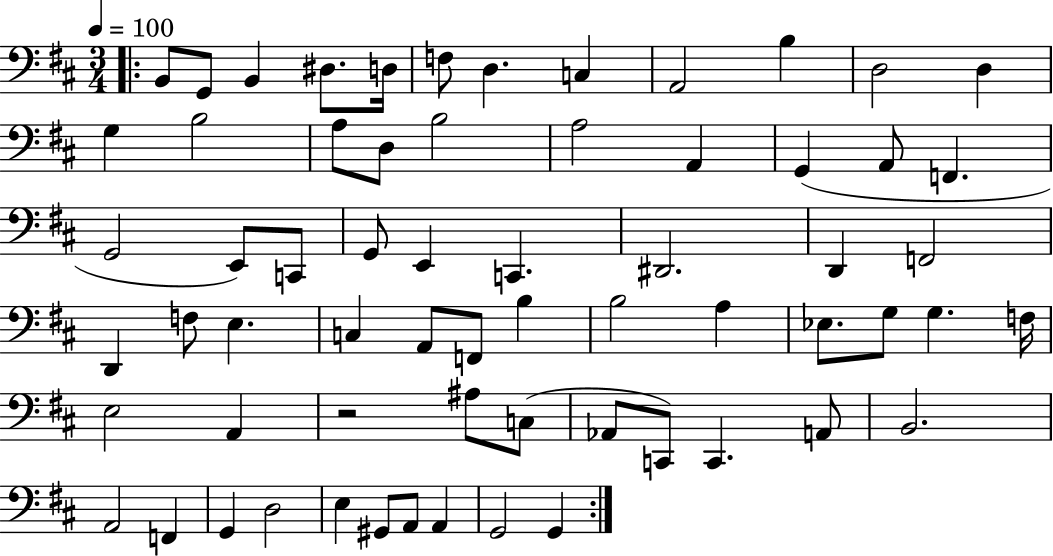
X:1
T:
M:3/4
L:1/8
Q:1/4=100
K:D clef=bass
|: B,, G,, B,,2 ^D,3/2 =D,/2 | =F, D,3 =C,2 | A,,4 B,2 | D,4 D,2 |
G,2 B,4 | A, D, B,4 | A,4 A,,2 | (G,,2 A,, =F,,3 |
G,,4 E,,) =C,, | G,, E,,2 =C,,3 | ^D,,6 | D,,2 =F,,4 |
D,,2 =F, E,3 | =C,2 A,, =F,, B,2 | B,4 A,2 | _E,3/2 G, G,3 =F,/2 |
E,4 A,,2 | z4 ^A, (=C, | _A,, =C,,) =C,,3 =A,, | B,,6 |
A,,4 =F,,2 | G,,2 D,4 | E,2 ^G,, A,, A,,2 | G,,4 G,,2 :|